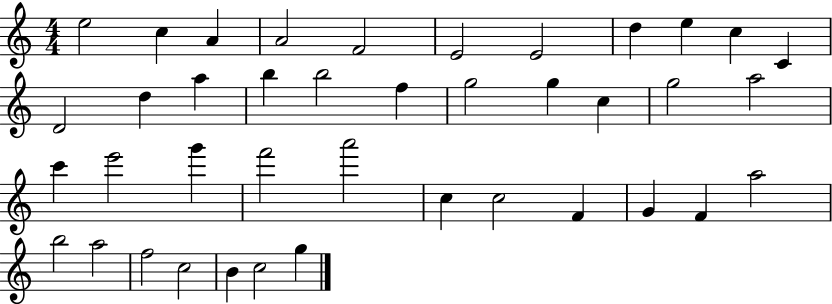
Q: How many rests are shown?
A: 0